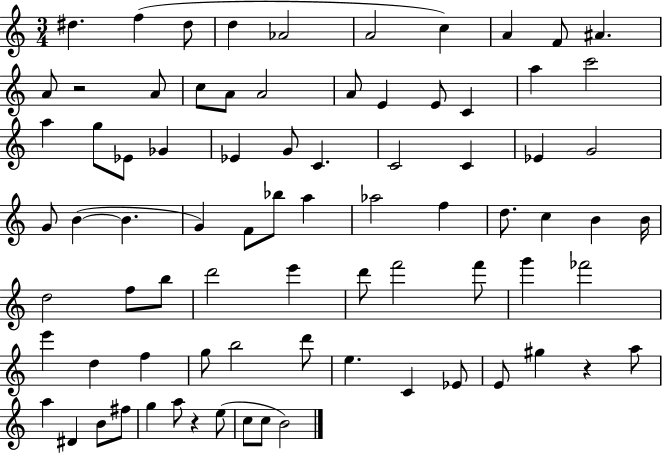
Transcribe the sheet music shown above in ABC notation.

X:1
T:
M:3/4
L:1/8
K:C
^d3 (f2 ^d | d2 _A4 | A4 c2) | A2 F ^A3 |
A z4 A | c A A4 | A E2 E C2 | a2 c'4 |
a2 g _E _G2 | _E2 G C3 | C4 C2 | _E2 G4 |
G (B2- B3 | G2) F _b a2 | _a4 f2 | d3/2 c2 B2 B/2 |
d4 f b | d'4 e'2 | d' f'4 f' | g'2 _f'4 |
e'2 d2 f2 | g b4 d' | e3 C2 _E | E ^g2 z2 a |
a2 ^D2 B ^f | g2 a z2 (e | c c B4) |]